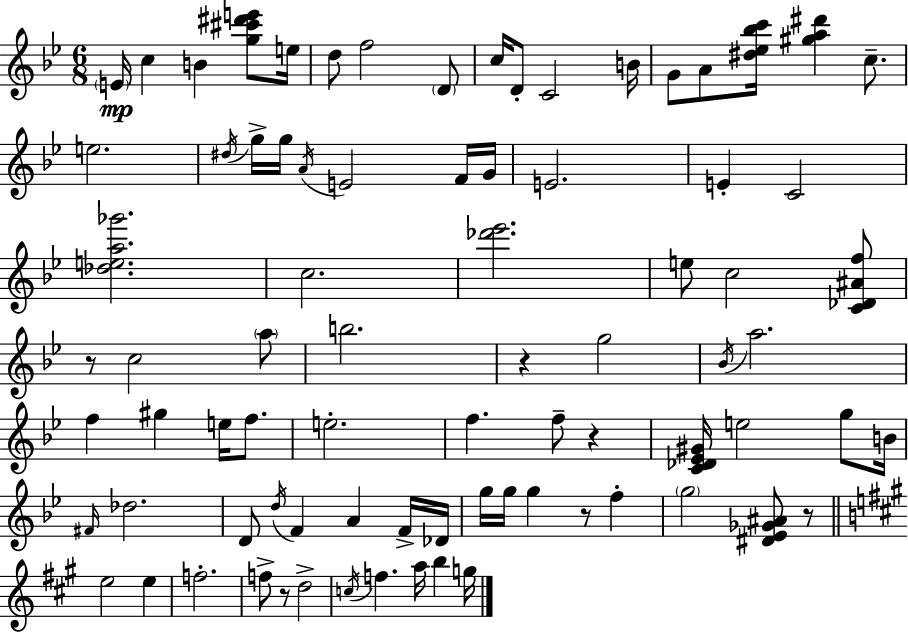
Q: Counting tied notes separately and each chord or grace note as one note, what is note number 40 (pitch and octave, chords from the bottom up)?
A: A5